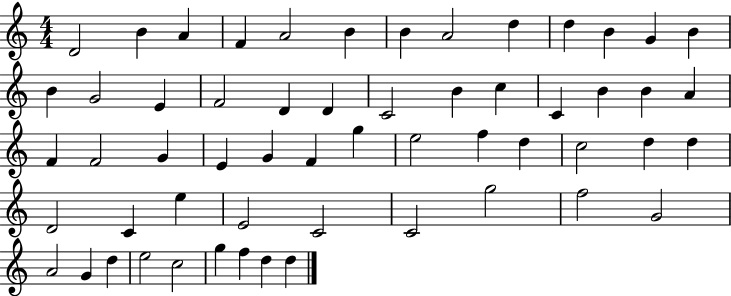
X:1
T:
M:4/4
L:1/8
K:C
D4 B2 A2 | F2 A4 B2 | B2 A4 d2 | d2 B2 G2 B2 |
B2 G4 E2 | F4 D2 D2 | C4 B2 c2 | C2 B2 B2 A2 |
F2 F4 G2 | E2 G2 F2 g2 | e4 f2 d2 | c4 d2 d2 |
D4 C2 e2 | E4 C4 | C4 g4 | f4 G4 |
A4 G2 d2 | e4 c4 | g2 f2 d2 d2 |]